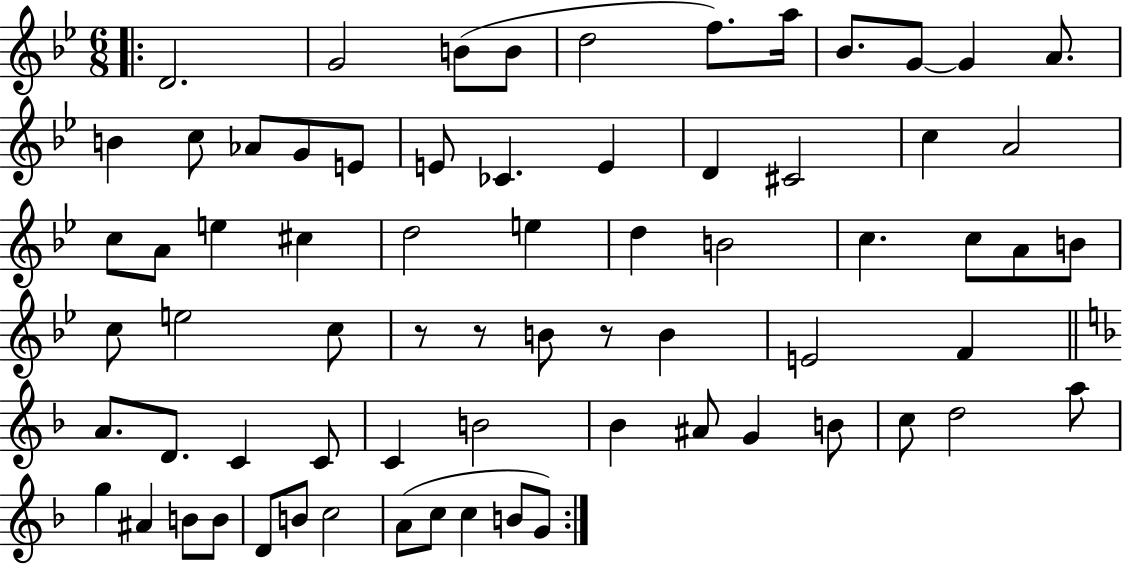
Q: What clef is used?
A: treble